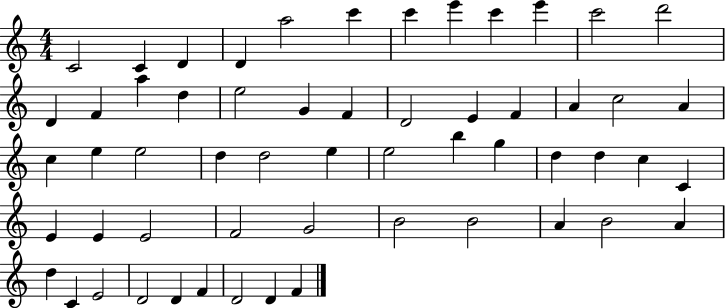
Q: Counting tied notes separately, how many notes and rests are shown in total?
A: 57